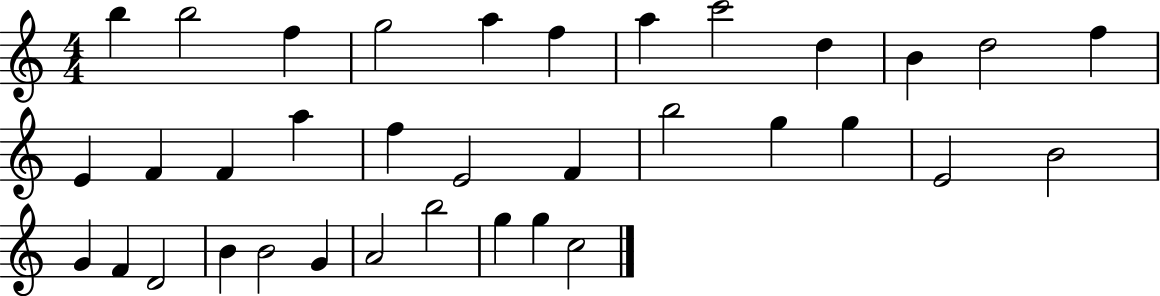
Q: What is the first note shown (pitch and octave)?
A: B5